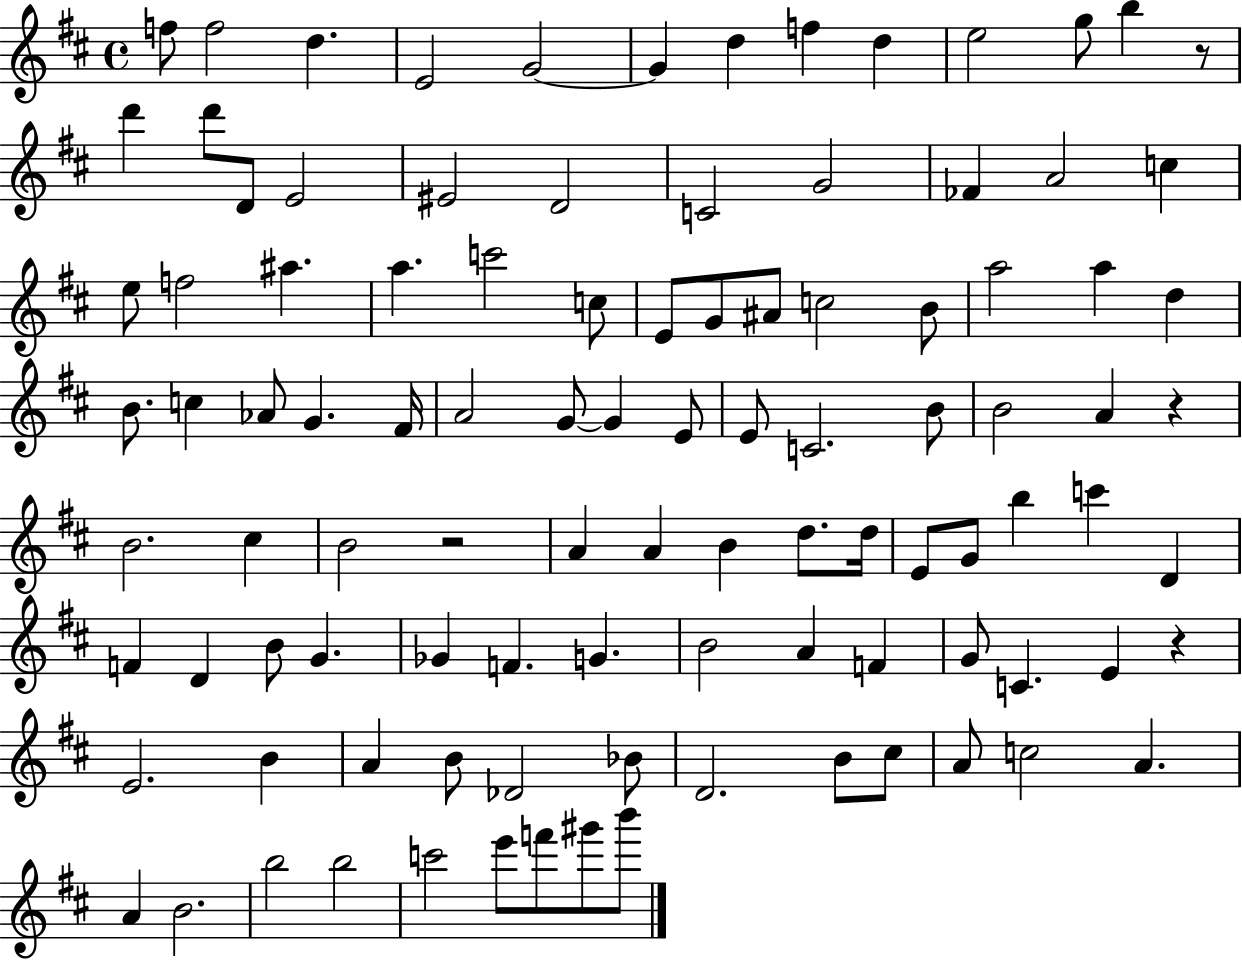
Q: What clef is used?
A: treble